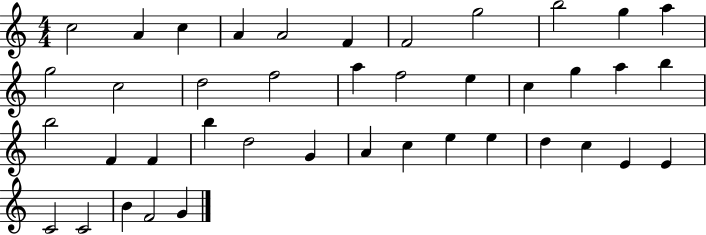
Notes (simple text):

C5/h A4/q C5/q A4/q A4/h F4/q F4/h G5/h B5/h G5/q A5/q G5/h C5/h D5/h F5/h A5/q F5/h E5/q C5/q G5/q A5/q B5/q B5/h F4/q F4/q B5/q D5/h G4/q A4/q C5/q E5/q E5/q D5/q C5/q E4/q E4/q C4/h C4/h B4/q F4/h G4/q